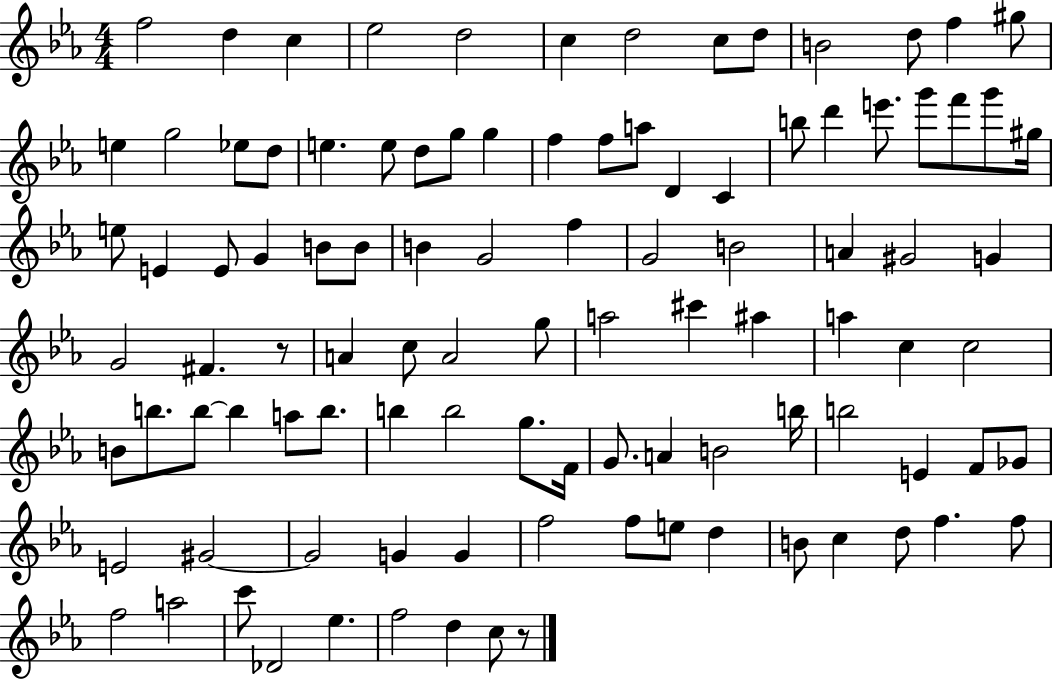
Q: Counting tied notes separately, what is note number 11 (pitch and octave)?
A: D5